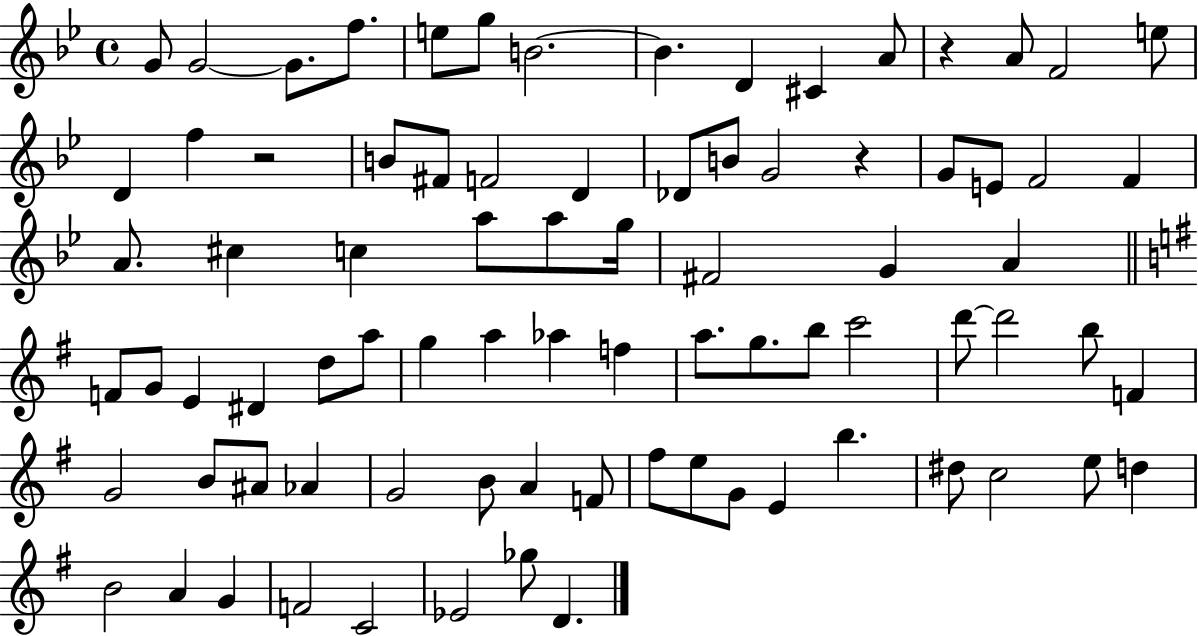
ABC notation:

X:1
T:
M:C
L:1/8
K:Bb
G G4- G3/2 f3/2 | =e g =B6- | =B3 D2 ^C2 A | z2 A F4 =e |
D2 f2 z4 | =B ^F =F4 D2 | _D =B G4 z2 | G =E F4 F2 |
A3/2 ^c2 =c2 a a g/2 | ^F4 G2 A2 ||
K:G
=F G E2 ^D2 =d a | g2 a2 _a2 =f2 | a3/2 g3/2 b c'4 | d'- d'4 b =F2 |
G4 B ^A _A2 | G4 B A2 =F | f e G E2 b3 | ^d c4 e =d2 |
B4 A2 G2 | =F4 C4 | _E4 _g D3 |]